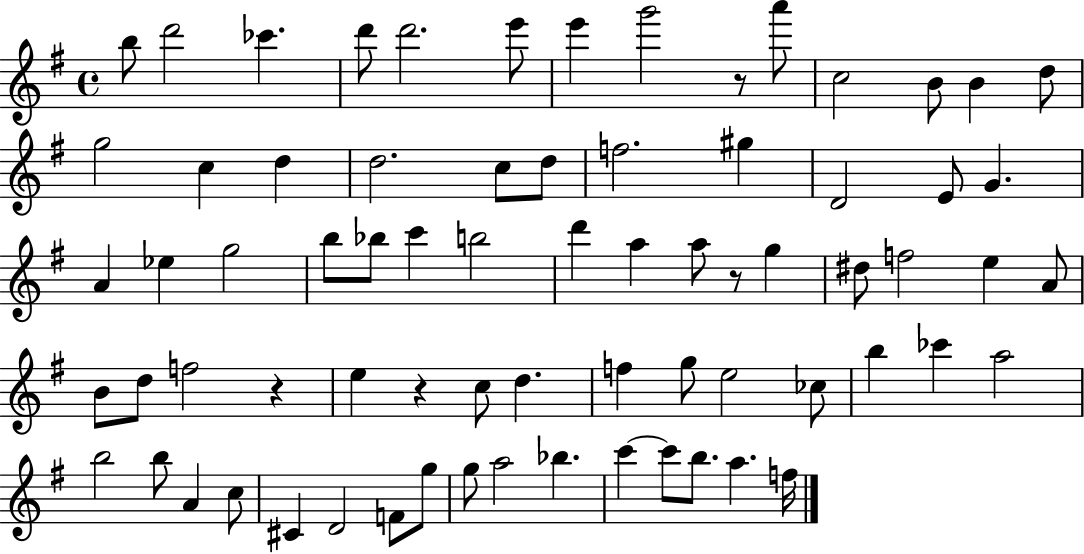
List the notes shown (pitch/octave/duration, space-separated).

B5/e D6/h Cb6/q. D6/e D6/h. E6/e E6/q G6/h R/e A6/e C5/h B4/e B4/q D5/e G5/h C5/q D5/q D5/h. C5/e D5/e F5/h. G#5/q D4/h E4/e G4/q. A4/q Eb5/q G5/h B5/e Bb5/e C6/q B5/h D6/q A5/q A5/e R/e G5/q D#5/e F5/h E5/q A4/e B4/e D5/e F5/h R/q E5/q R/q C5/e D5/q. F5/q G5/e E5/h Cb5/e B5/q Cb6/q A5/h B5/h B5/e A4/q C5/e C#4/q D4/h F4/e G5/e G5/e A5/h Bb5/q. C6/q C6/e B5/e. A5/q. F5/s